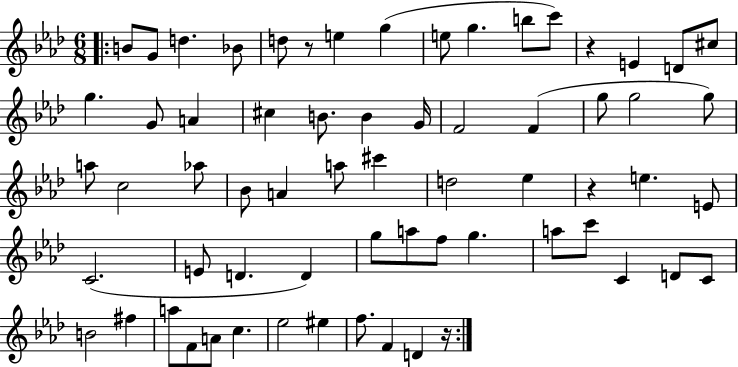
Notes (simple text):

B4/e G4/e D5/q. Bb4/e D5/e R/e E5/q G5/q E5/e G5/q. B5/e C6/e R/q E4/q D4/e C#5/e G5/q. G4/e A4/q C#5/q B4/e. B4/q G4/s F4/h F4/q G5/e G5/h G5/e A5/e C5/h Ab5/e Bb4/e A4/q A5/e C#6/q D5/h Eb5/q R/q E5/q. E4/e C4/h. E4/e D4/q. D4/q G5/e A5/e F5/e G5/q. A5/e C6/e C4/q D4/e C4/e B4/h F#5/q A5/e F4/e A4/e C5/q. Eb5/h E#5/q F5/e. F4/q D4/q R/s